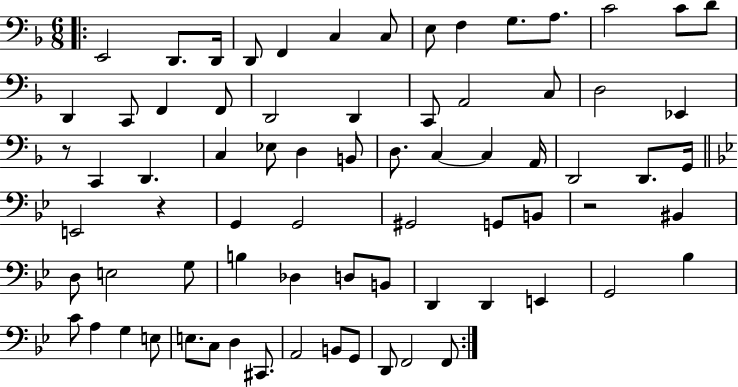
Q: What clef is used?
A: bass